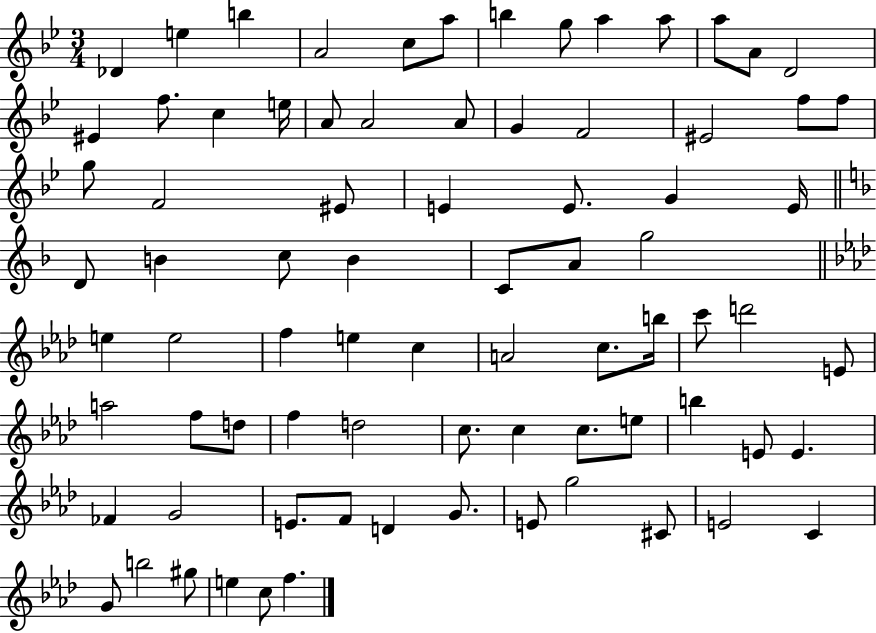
Db4/q E5/q B5/q A4/h C5/e A5/e B5/q G5/e A5/q A5/e A5/e A4/e D4/h E#4/q F5/e. C5/q E5/s A4/e A4/h A4/e G4/q F4/h E#4/h F5/e F5/e G5/e F4/h E#4/e E4/q E4/e. G4/q E4/s D4/e B4/q C5/e B4/q C4/e A4/e G5/h E5/q E5/h F5/q E5/q C5/q A4/h C5/e. B5/s C6/e D6/h E4/e A5/h F5/e D5/e F5/q D5/h C5/e. C5/q C5/e. E5/e B5/q E4/e E4/q. Fb4/q G4/h E4/e. F4/e D4/q G4/e. E4/e G5/h C#4/e E4/h C4/q G4/e B5/h G#5/e E5/q C5/e F5/q.